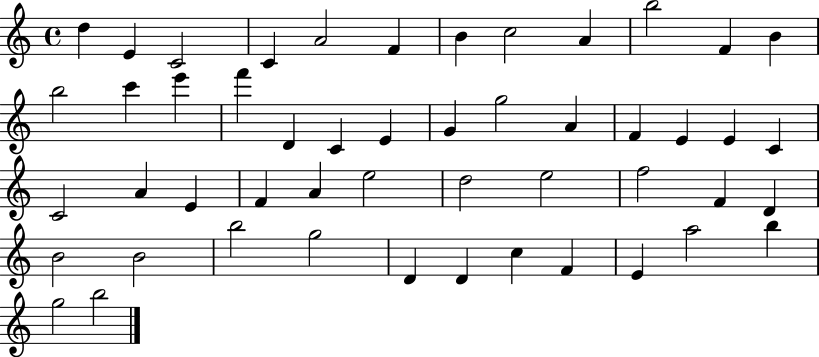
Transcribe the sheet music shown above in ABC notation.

X:1
T:
M:C
L:1/8
K:C
d2 E2 C4 | C2 A4 F2 | B2 c4 A2 | b4 F2 B2 |
b4 c'2 e'2 | f'2 D2 C2 E2 | G2 g4 A2 | F2 E2 E2 C2 |
C4 A2 E2 | F2 A2 e4 | d4 e4 | f4 F2 D2 |
B4 B4 | b4 g4 | D2 D2 c2 F2 | E2 a4 b2 |
g4 b4 |]